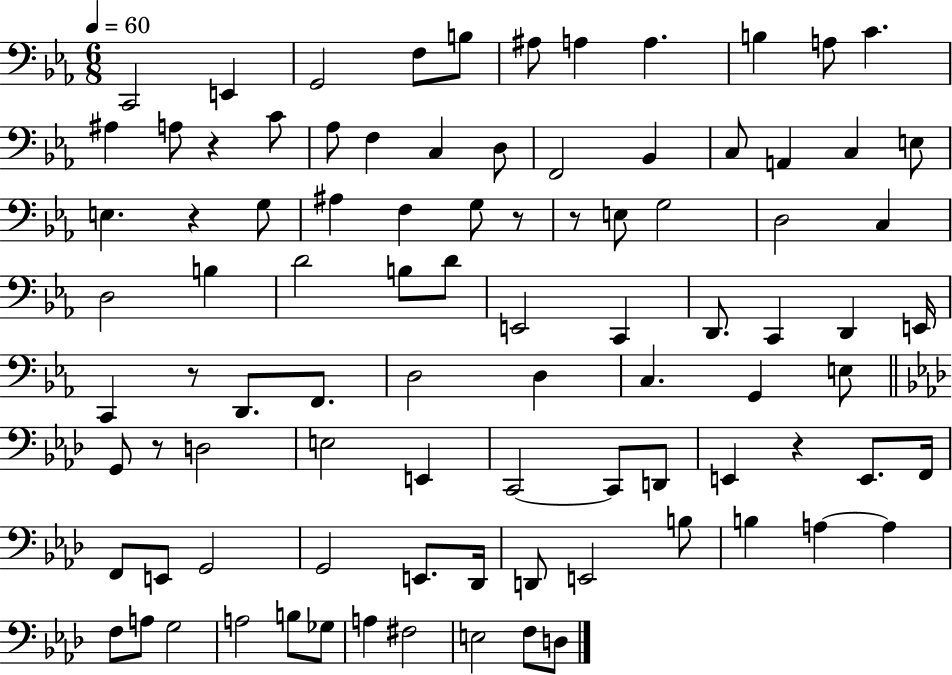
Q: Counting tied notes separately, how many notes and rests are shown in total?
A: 92